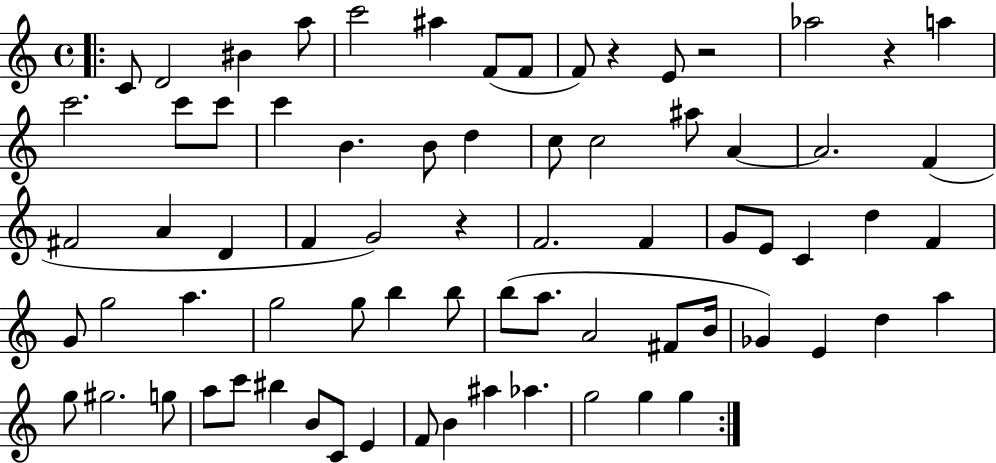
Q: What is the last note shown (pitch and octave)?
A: G5